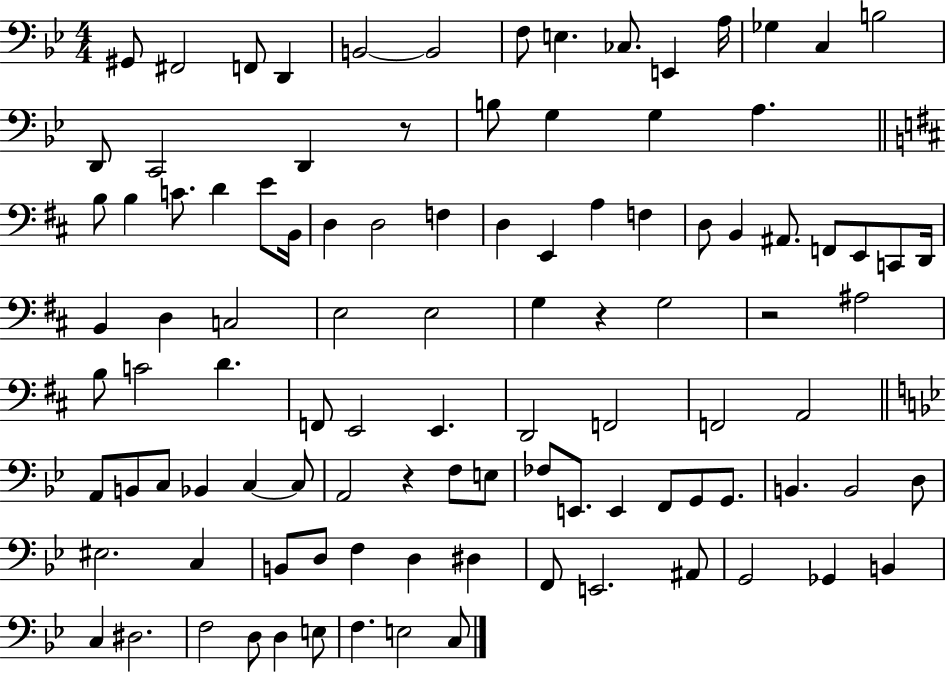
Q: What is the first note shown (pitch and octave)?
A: G#2